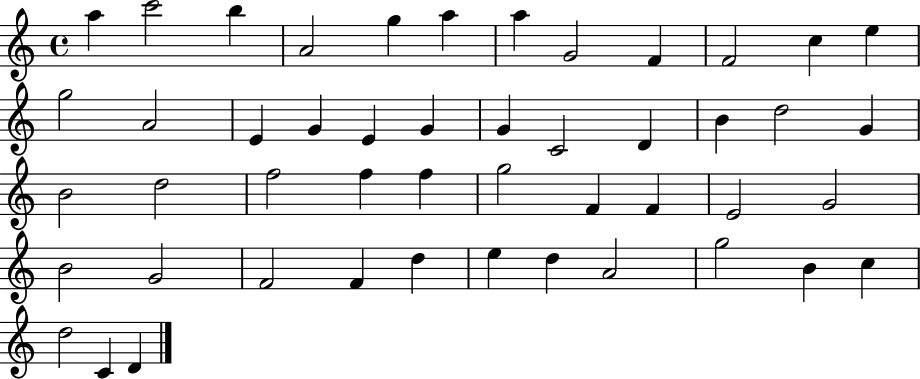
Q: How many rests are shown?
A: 0